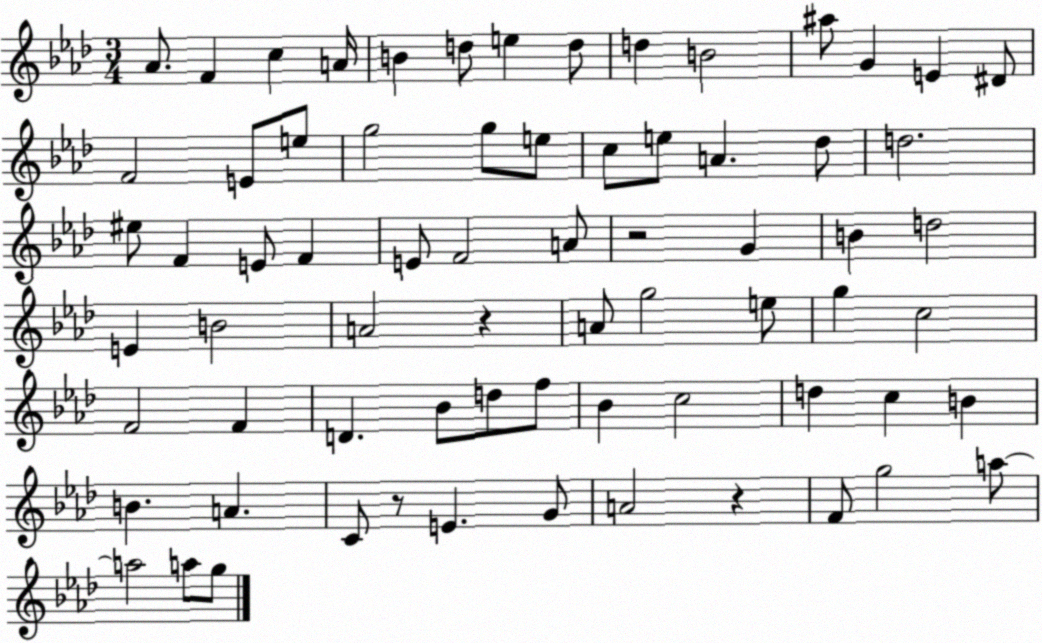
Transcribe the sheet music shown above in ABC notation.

X:1
T:
M:3/4
L:1/8
K:Ab
A3/2 F2 c2 =A/2 | =B2 =d =e2 =d | =d2 =B4 | ^a G2 =E2 ^D |
F4 =E =e | g4 g =e | c =e =A3 d | =d6 |
^e F2 =E F2 | =E F4 =A | z4 G2 | =B2 =d4 |
=E2 =B4 | =A4 z2 | =A g4 =e | g2 c4 |
F4 F2 | =D3 B =d f | B2 c4 | =d2 c2 =B2 |
=B3 =A3 | C z =E3 G | =A4 z2 | F g4 =a- |
=a4 =a g |]